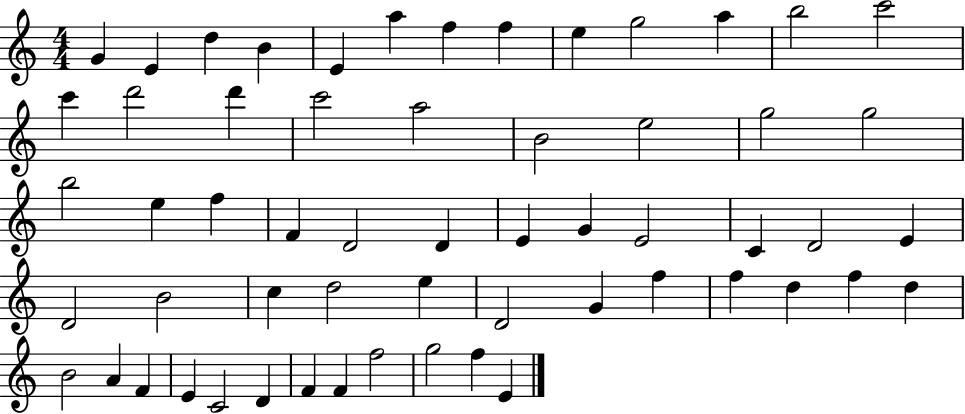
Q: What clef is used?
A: treble